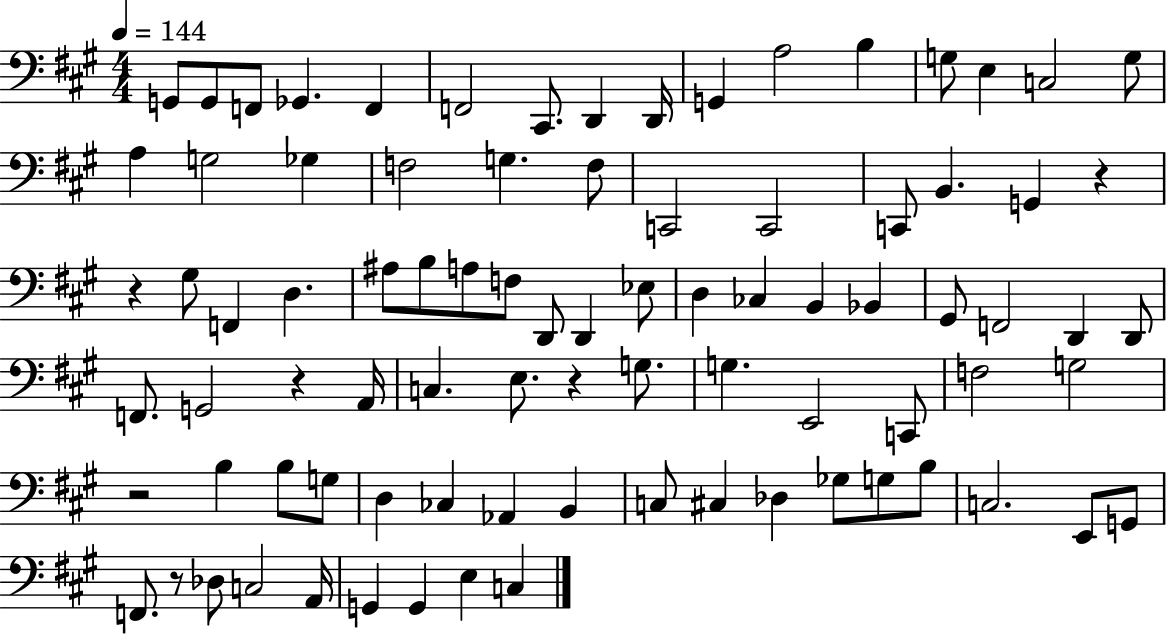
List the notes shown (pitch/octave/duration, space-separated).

G2/e G2/e F2/e Gb2/q. F2/q F2/h C#2/e. D2/q D2/s G2/q A3/h B3/q G3/e E3/q C3/h G3/e A3/q G3/h Gb3/q F3/h G3/q. F3/e C2/h C2/h C2/e B2/q. G2/q R/q R/q G#3/e F2/q D3/q. A#3/e B3/e A3/e F3/e D2/e D2/q Eb3/e D3/q Cb3/q B2/q Bb2/q G#2/e F2/h D2/q D2/e F2/e. G2/h R/q A2/s C3/q. E3/e. R/q G3/e. G3/q. E2/h C2/e F3/h G3/h R/h B3/q B3/e G3/e D3/q Cb3/q Ab2/q B2/q C3/e C#3/q Db3/q Gb3/e G3/e B3/e C3/h. E2/e G2/e F2/e. R/e Db3/e C3/h A2/s G2/q G2/q E3/q C3/q